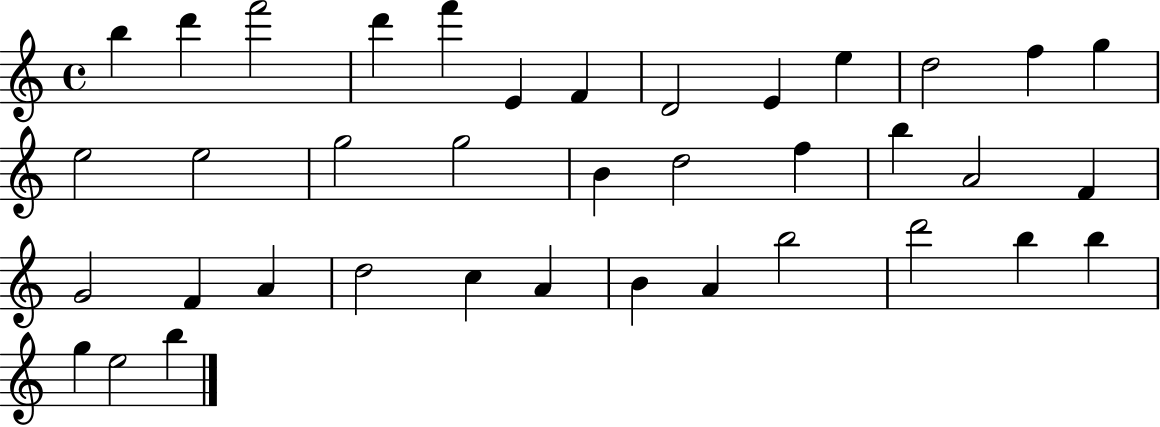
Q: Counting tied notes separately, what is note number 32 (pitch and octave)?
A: B5